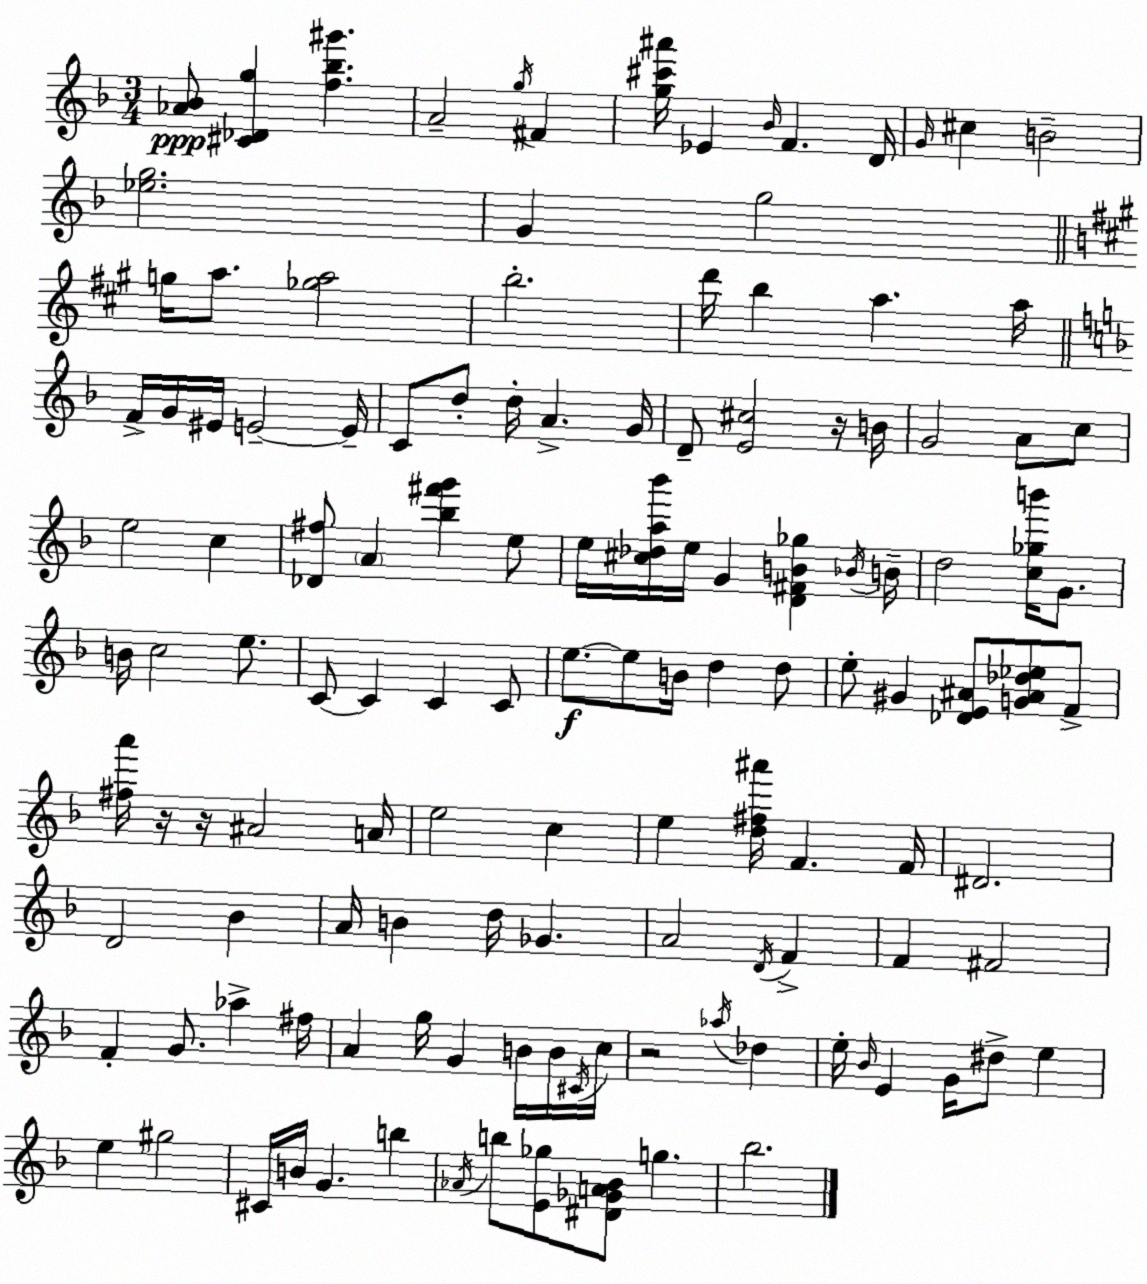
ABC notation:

X:1
T:
M:3/4
L:1/8
K:Dm
!ppp![_AB] [^C_Dg]2 [fb^g']3 | !tenuto!A4 {/g/2} ^F2 | [g^c'^a']/2 _E2 {B/2} F3 D/2 | {G/2} ^c2 !tenuto!=B4 |
[_eg]6 | G2 g4 ||
K:A
=g/2 a3/2 [_ga]4 | .b6 | d'/2 b2 a3 a/2 ||
K:F
!accent!F/2 G/2 ^E/2 !tenuto!=E4- !tenuto!=E/2 | C .d .d/2 !accent!A3 G/2 | !tenuto!D [E^c]4 z/2 =B/2 | G4 A c |
e4 c2 | [_D^f] A2 [b^f'g']2 e | e/2 [^c_dab']/2 e/2 G2 [=D^F=B_g]2 {/_B/2} !tenuto!=B/2 | d4 [c_g=b']/2 =G3/2 |
=B/2 c4 e3/2 | C- C2 C2 C | !f!e3/2- e =B/2 d2 d | .e ^G2 [_DE^A] [=G^A_d_e] !accent!F |
[^fa']/2 z/2 z/2 ^A4 =A/2 | e4 c2 | e2 [d^f^a']/2 =F3 =F/2 | ^D6 |
D4 B2 | A/2 =B2 d/2 _G3 | A4 {/D/2} !accent!F2 | F2 ^F4 |
.F2 G3/2 !accent!_a2 ^f/2 | A2 g/2 G2 =B/2 =B/2 {/^C/2} =c/2 | z4 {/_a/2} _d2 | .e/2 {B/2} E2 G/2 !accent!^d e2 |
e2 ^g4 | ^C/2 =B/2 G3 =b2 | {/_A/2} =b [E_g] [^D_G=A_B] =g3 | b6 |]